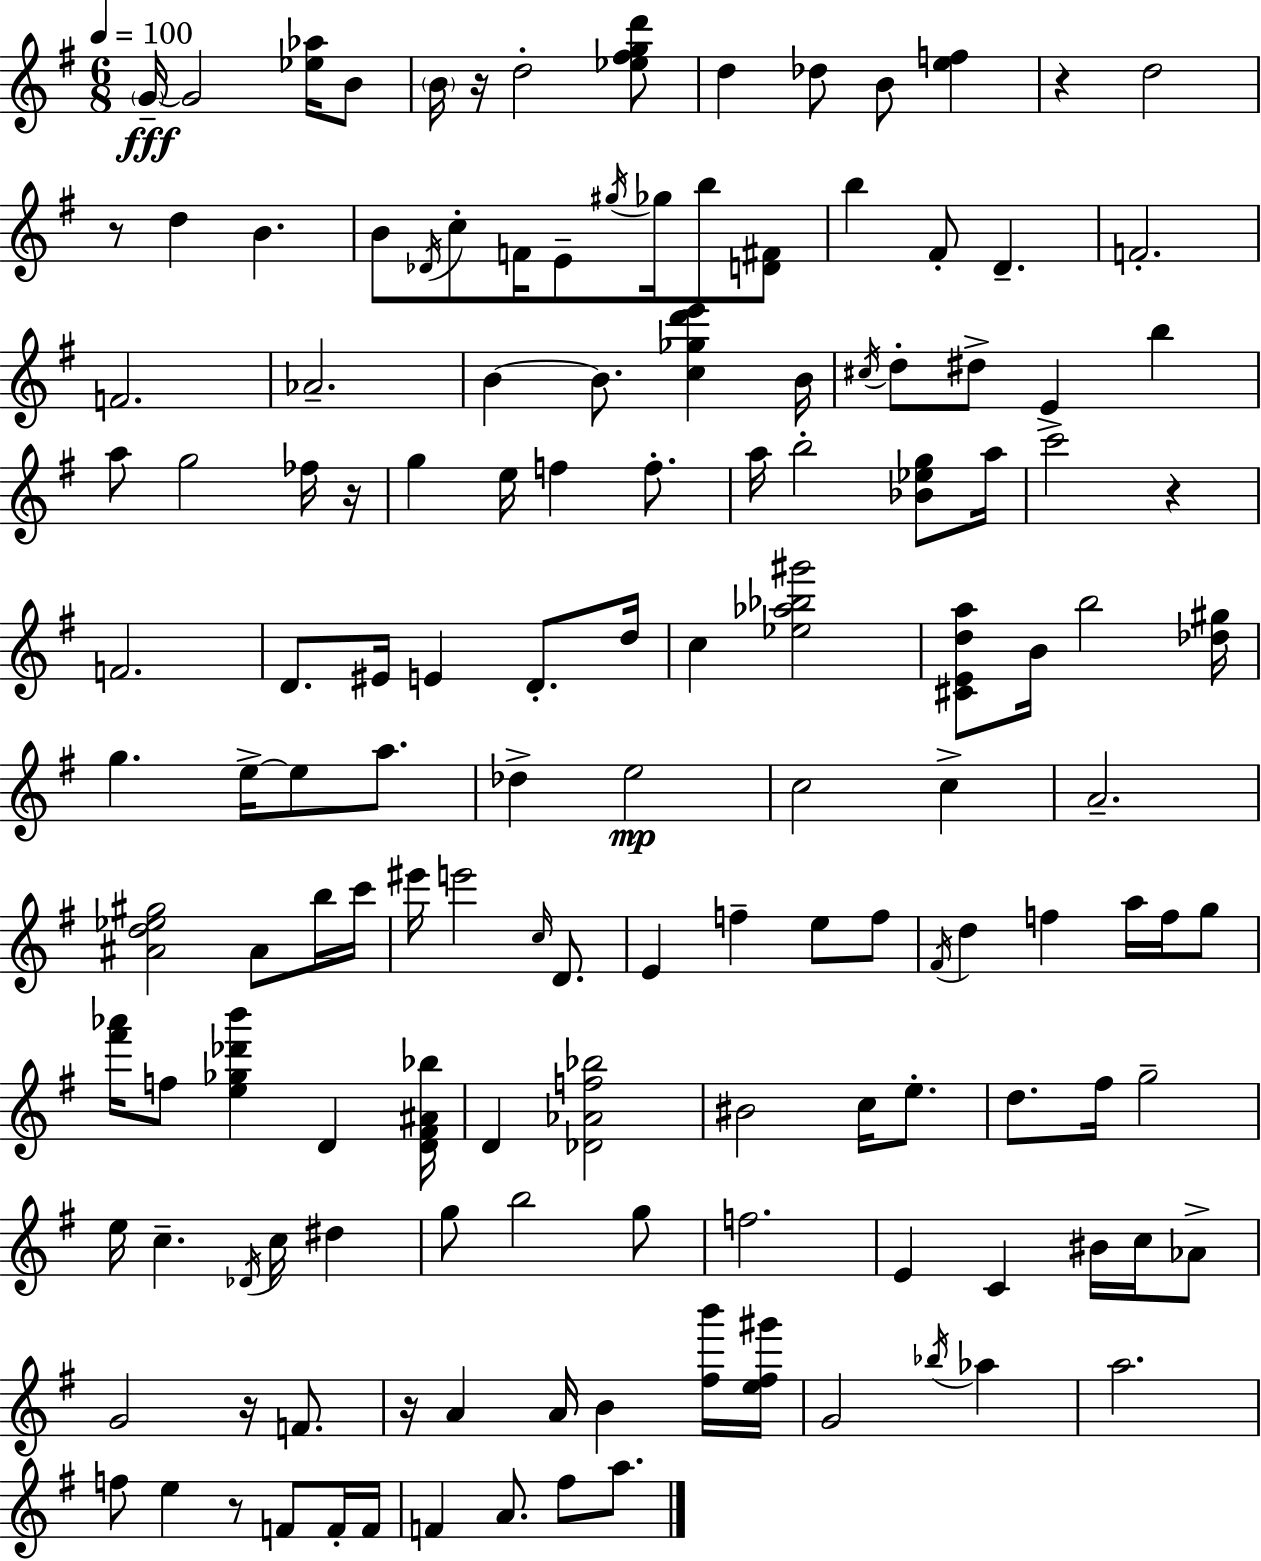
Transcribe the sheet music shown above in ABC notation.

X:1
T:
M:6/8
L:1/8
Q:1/4=100
K:G
!fff!!tenuto!G/2- G4 [_e_a]/2 B | B/2 z/2 .d4 [_efgd'] | d2 _d B [e=f]2 | z2 d4 |
z d2 B3 | B {/_D/2} .c =F/2 !tenuto!E {/^g/2} _g/2 b [=D^F] | b2 .F !tenuto!D3 | .=F6 |
=F6 | !tenuto!_A6 | B2- B3/2 [c_gd'e']2 B/2 | {/^c/2} .d !accent!^d !accent!E2 b2 |
a g4 _f/2 z/2 | g2 e/2 =f2 .=f3/2 | a/2 .b4 [_B_eg] a/2 | c'4 z2 |
=F6 | D3/2 ^E/2 =E2 .D3/2 d/2 | c2 [_e_a_b^g']4 | [^CEda] B/2 b4 [_d^g]/2 |
g3 !accent!e/2- e a3/2 | !accent!_d2 !mp!e4 | c4 !accent!c2 | !tenuto!A6 |
[^Ad_e^g]4 ^A b/2 c'/2 | ^e'/2 =e'4 {c/2} D3/2 | E2 !tenuto!=f2 e =f | {/F/2} d2 =f2 a/2 =f/2 g |
[f'_a']/2 =f [e_g_d'b']2 =D2 [=D^F^A_b]/2 | D2 [_D_A=f_b]4 | ^B4 c/2 .e3/2 | d3/2 f/2 !tenuto!g4 |
e/2 !tenuto!c3 {/_D/2} c/2 ^d2 | g b4 g | =f6 | E2 C2 ^B/2 c/2 !accent!_A |
G4 z/2 =F3/2 | z/2 A2 A/2 B2 [fb']/2 [ef^g']/2 | G4 {/_b/2} _a2 | a6 |
=f e2 z =F .=F/2 =F/2 | =F2 A3/2 ^f a3/2 |]